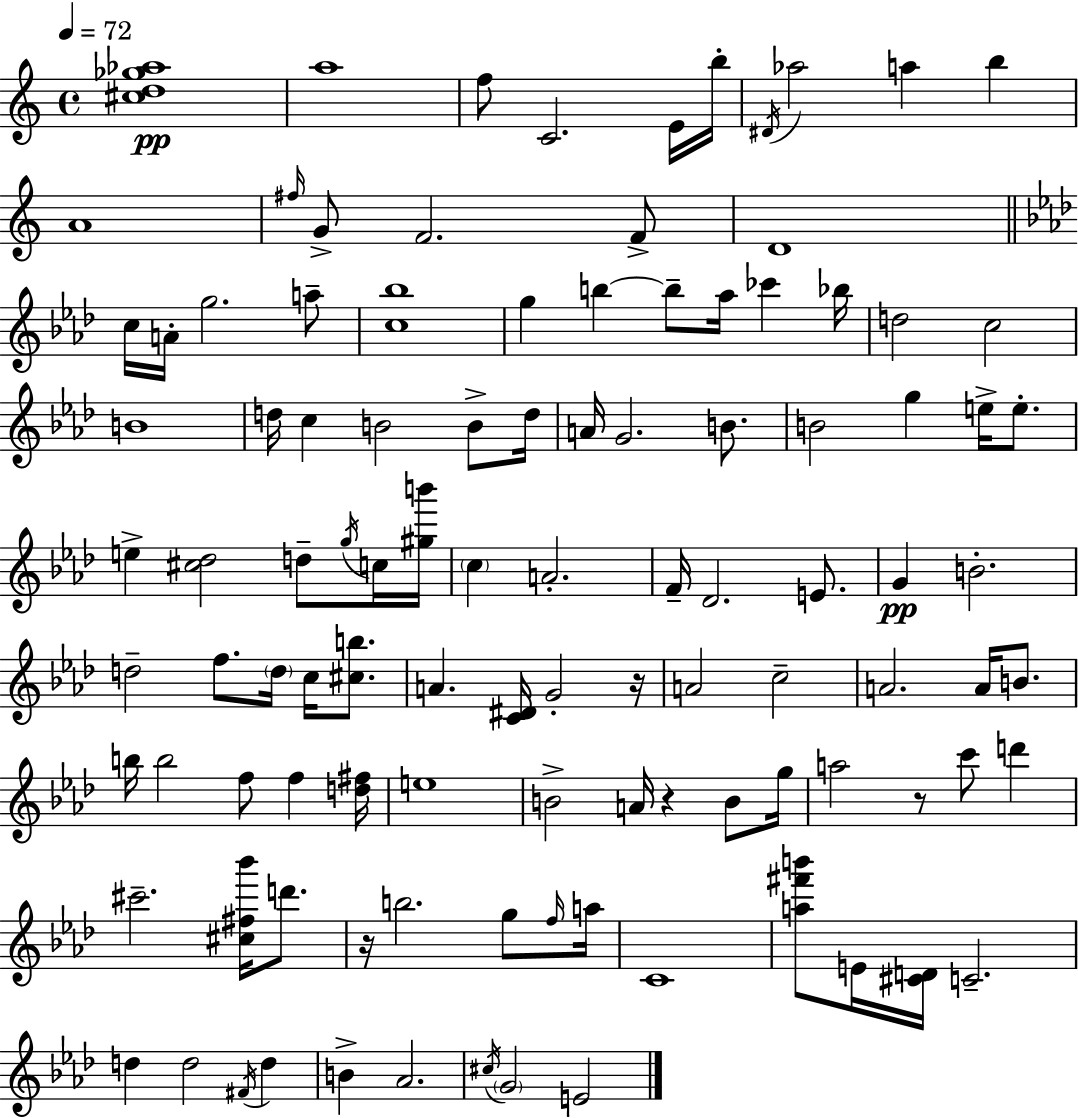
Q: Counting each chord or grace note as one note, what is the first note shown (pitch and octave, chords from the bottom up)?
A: [C#5,D5,Gb5,Ab5]